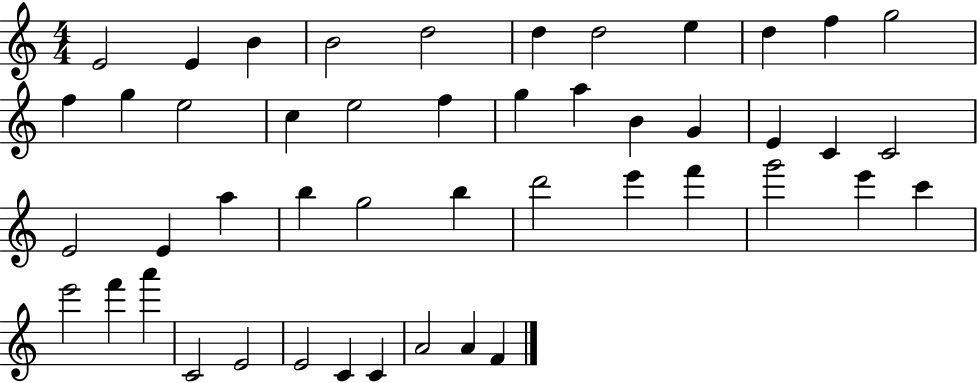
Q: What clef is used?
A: treble